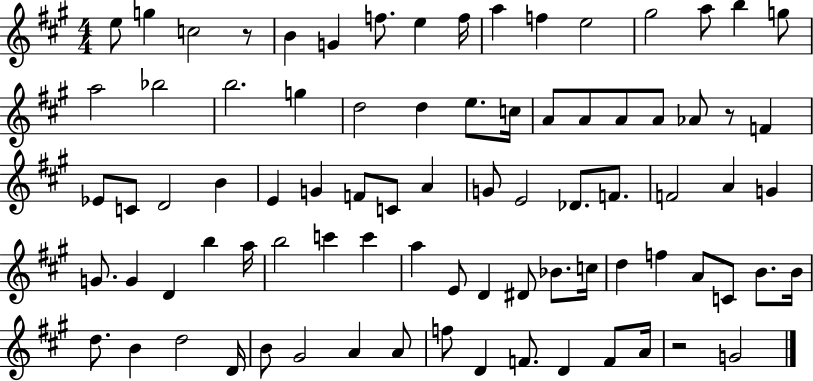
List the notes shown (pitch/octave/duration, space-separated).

E5/e G5/q C5/h R/e B4/q G4/q F5/e. E5/q F5/s A5/q F5/q E5/h G#5/h A5/e B5/q G5/e A5/h Bb5/h B5/h. G5/q D5/h D5/q E5/e. C5/s A4/e A4/e A4/e A4/e Ab4/e R/e F4/q Eb4/e C4/e D4/h B4/q E4/q G4/q F4/e C4/e A4/q G4/e E4/h Db4/e. F4/e. F4/h A4/q G4/q G4/e. G4/q D4/q B5/q A5/s B5/h C6/q C6/q A5/q E4/e D4/q D#4/e Bb4/e. C5/s D5/q F5/q A4/e C4/e B4/e. B4/s D5/e. B4/q D5/h D4/s B4/e G#4/h A4/q A4/e F5/e D4/q F4/e. D4/q F4/e A4/s R/h G4/h